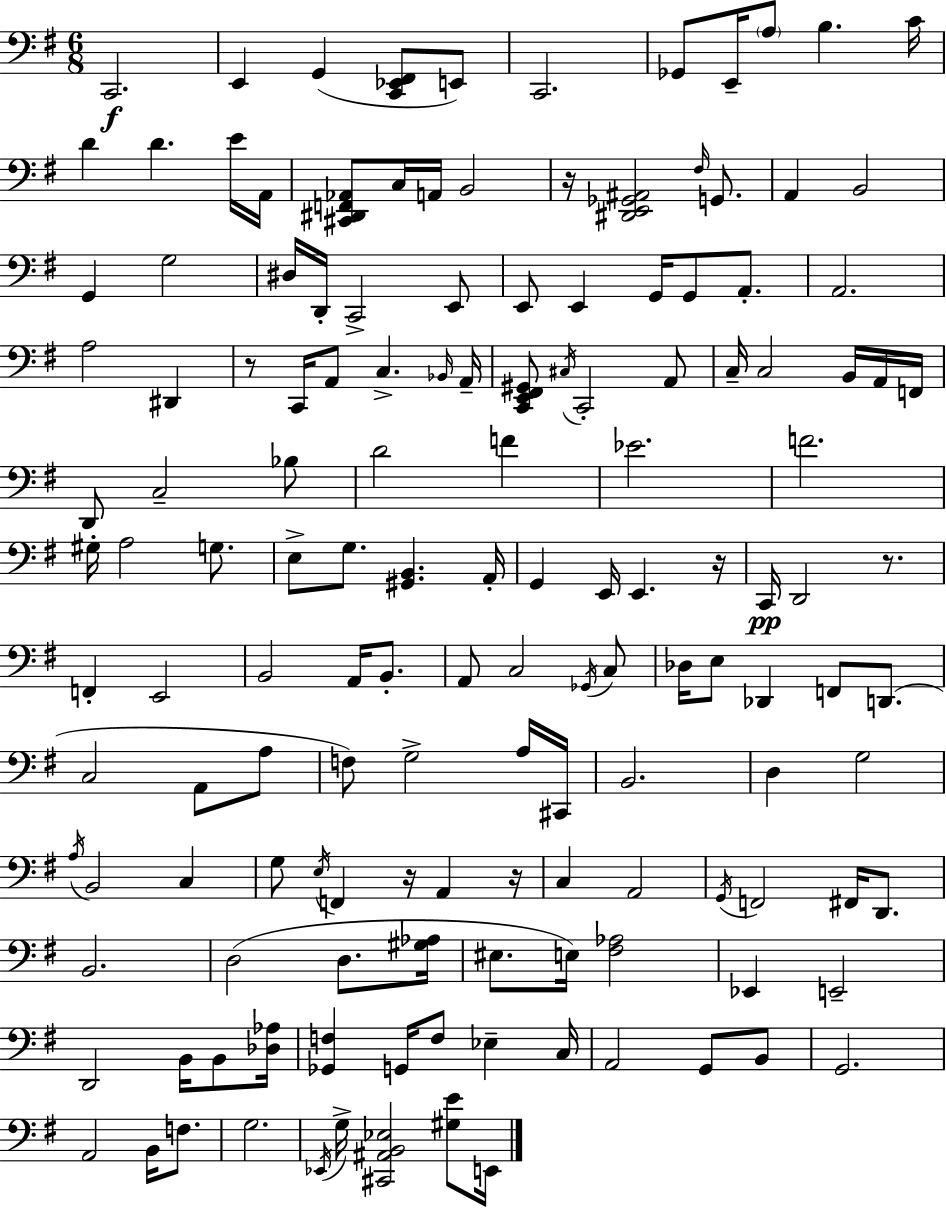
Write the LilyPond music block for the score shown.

{
  \clef bass
  \numericTimeSignature
  \time 6/8
  \key g \major
  c,2.\f | e,4 g,4( <c, ees, fis,>8 e,8) | c,2. | ges,8 e,16-- \parenthesize a8 b4. c'16 | \break d'4 d'4. e'16 a,16 | <cis, dis, f, aes,>8 c16 a,16 b,2 | r16 <dis, e, ges, ais,>2 \grace { fis16 } g,8. | a,4 b,2 | \break g,4 g2 | dis16 d,16-. c,2-> e,8 | e,8 e,4 g,16 g,8 a,8.-. | a,2. | \break a2 dis,4 | r8 c,16 a,8 c4.-> \grace { bes,16 } a,16-- | <c, e, fis, gis,>8 \acciaccatura { cis16 } c,2-. a,8 | c16-- c2 b,16 a,16 f,16 | \break d,8 c2-- bes8 | d'2 f'4 | ees'2. | f'2. | \break gis16-. a2 g8. | e8-> g8. <gis, b,>4. a,16-. | g,4 e,16 e,4. r16 | c,16\pp d,2 r8. | \break f,4-. e,2 | b,2 a,16 b,8.-. | a,8 c2 \acciaccatura { ges,16 } c8 | des16 e8 des,4 f,8 d,8.( | \break c2 a,8 a8 | f8) g2-> a16 cis,16 | b,2. | d4 g2 | \break \acciaccatura { a16 } b,2 c4 | g8 \acciaccatura { e16 } f,4 r16 a,4 r16 | c4 a,2 | \acciaccatura { g,16 } f,2 fis,16 d,8. | \break b,2. | d2( d8. <gis aes>16 | eis8. e16) <fis aes>2 | ees,4 e,2-- | \break d,2 b,16 b,8 <des aes>16 | <ges, f>4 g,16 f8 ees4-- c16 | a,2 g,8 b,8 | g,2. | \break a,2 b,16 f8. | g2. | \acciaccatura { ees,16 } g16-> <cis, ais, b, ees>2 <gis e'>8 e,16 | \bar "|."
}